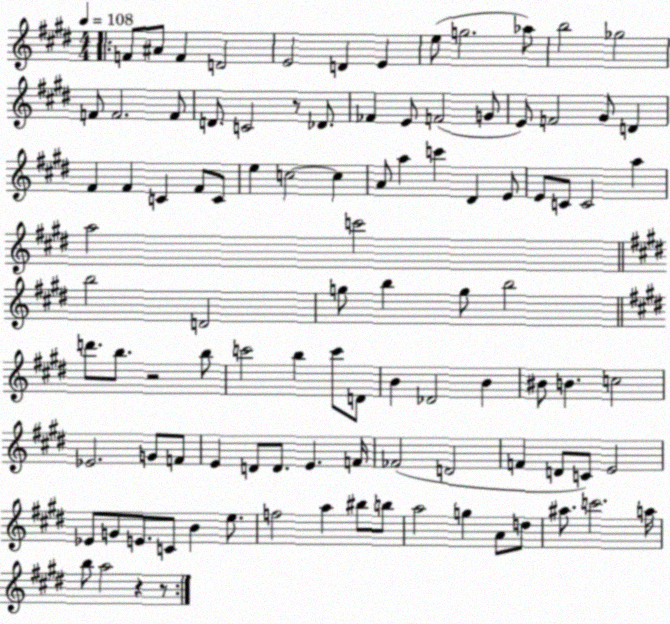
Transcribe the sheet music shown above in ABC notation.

X:1
T:
M:4/4
L:1/8
Q:1/4=108
K:E
|: =F ^A =F2 =D4 | E4 =D2 E2 | (e =g6 _a) | b4 _g4 |
=F =F6 =F | =D3/2 =C4 z _D3/2 | _F2 E (=F4 =G | E) =F4 G =D2 |
F2 F2 =C2 F =C | e2 =c4- =c2 | A a2 =c'2 D2 E | E =C =C4 a2 |
a4 =c'4 ||
K:E
b4 =D4 | =g b2 =g b4 ||
K:E
=d'3/2 b3/2 z4 b | =c'4 b2 =c' =D | B2 _D4 B2 | ^B =B3 =c4 |
_E6 =G =F | E2 =D =D3/2 E3 =F/2 | (_F4 =D4 | =F2 =D =C) E4 |
_E =G =E3/2 =C B2 =e3/2 | =f4 a2 ^b =b | a4 =g2 A =d | ^a3/2 =c'6 =a/2 |
b a4 z2 z :|